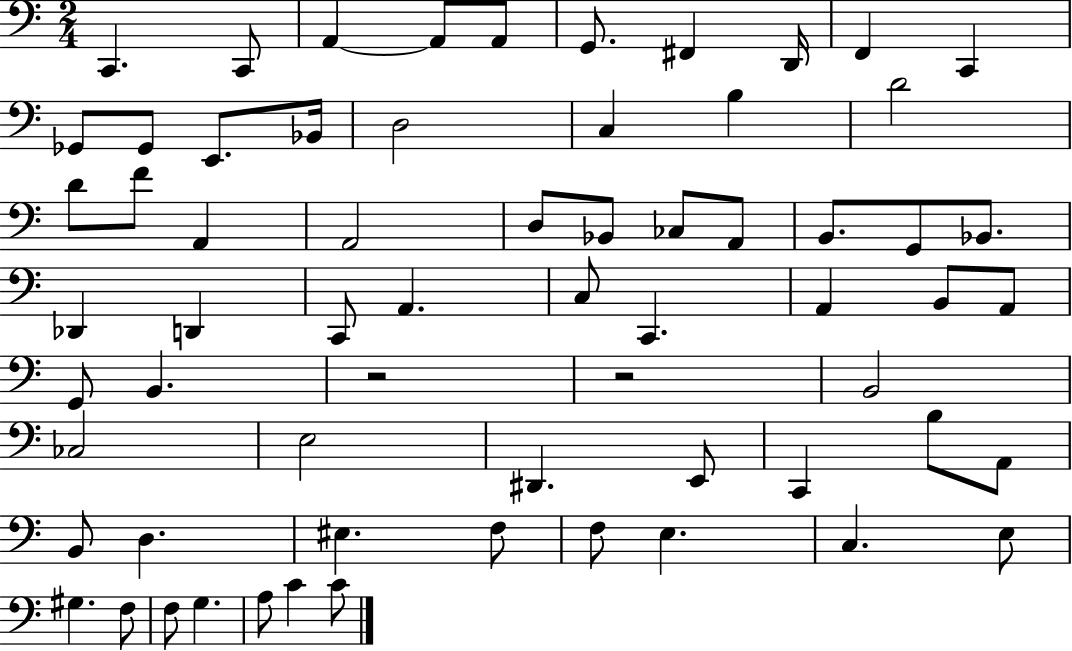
{
  \clef bass
  \numericTimeSignature
  \time 2/4
  \key c \major
  c,4. c,8 | a,4~ a,8 a,8 | g,8. fis,4 d,16 | f,4 c,4 | \break ges,8 ges,8 e,8. bes,16 | d2 | c4 b4 | d'2 | \break d'8 f'8 a,4 | a,2 | d8 bes,8 ces8 a,8 | b,8. g,8 bes,8. | \break des,4 d,4 | c,8 a,4. | c8 c,4. | a,4 b,8 a,8 | \break g,8 b,4. | r2 | r2 | b,2 | \break ces2 | e2 | dis,4. e,8 | c,4 b8 a,8 | \break b,8 d4. | eis4. f8 | f8 e4. | c4. e8 | \break gis4. f8 | f8 g4. | a8 c'4 c'8 | \bar "|."
}